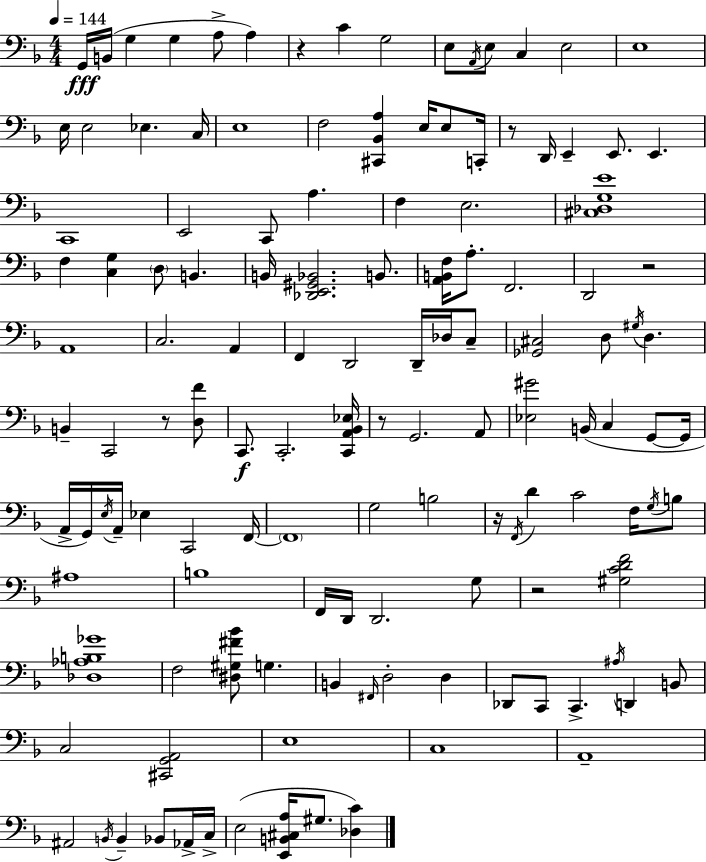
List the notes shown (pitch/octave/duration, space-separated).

G2/s B2/s G3/q G3/q A3/e A3/q R/q C4/q G3/h E3/e {A2/s} E3/e C3/q E3/h E3/w E3/s E3/h Eb3/q. C3/s E3/w F3/h [C#2,Bb2,A3]/q E3/s E3/e C2/s R/e D2/s E2/q E2/e. E2/q. C2/w E2/h C2/e A3/q. F3/q E3/h. [C#3,Db3,G3,E4]/w F3/q [C3,G3]/q D3/e B2/q. B2/s [Db2,E2,G#2,Bb2]/h. B2/e. [A2,B2,F3]/s A3/e. F2/h. D2/h R/h A2/w C3/h. A2/q F2/q D2/h D2/s Db3/s C3/e [Gb2,C#3]/h D3/e {G#3/s} D3/q. B2/q C2/h R/e [D3,F4]/e C2/e. C2/h. [C2,A2,Bb2,Eb3]/s R/e G2/h. A2/e [Eb3,G#4]/h B2/s C3/q G2/e G2/s A2/s G2/s {E3/s} A2/s Eb3/q C2/h F2/s F2/w G3/h B3/h R/s {F2/s} D4/q C4/h F3/s {G3/s} B3/e A#3/w B3/w F2/s D2/s D2/h. G3/e R/h [G#3,C4,D4,F4]/h [Db3,Ab3,B3,Gb4]/w F3/h [D#3,G#3,F#4,Bb4]/e G3/q. B2/q {F#2/s} D3/h D3/q Db2/e C2/e C2/q. {A#3/s} D2/q B2/e C3/h [C#2,G2,A2]/h E3/w C3/w A2/w A#2/h {B2/s} B2/q Bb2/e Ab2/s C3/s E3/h [E2,B2,C#3,A3]/s G#3/e. [Db3,C4]/q